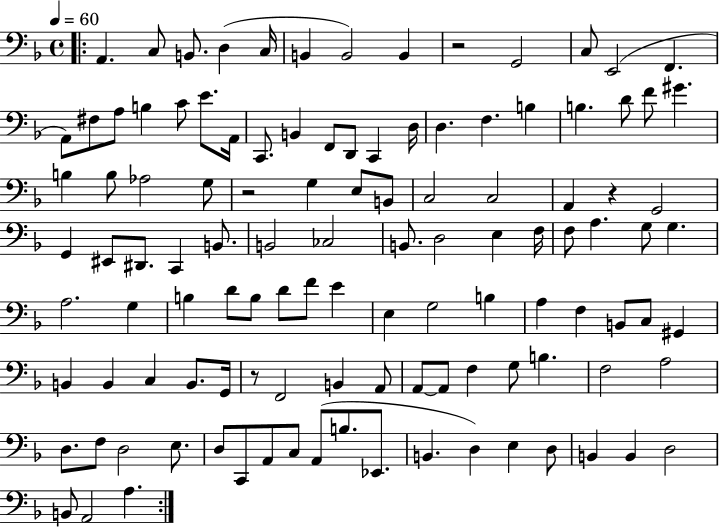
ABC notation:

X:1
T:
M:C
L:1/8
Q:1/4=60
K:F clef=bass
|: A,,3 C, =B,,3/2 (D,2 C,/2 | =B,,2 =B,,4) =B,,2 | z4 G,,4 | C, (E,,4 F,,3 |
A,,) ^F, A, =B,2 C E3/2 A,,/2 | C,,3/2 =B,,2 F,, D,, C,,2 D,/2 | D,3 F,3 =B,2 | =B,3 D F ^G3 |
=B,2 =B, _A,4 G, | z4 G,2 E, =B,, | C,4 C,4 | A,,2 z2 G,,4 |
G,,2 ^E,, ^D,,3/2 C,,2 =B,,3/2 | =B,,4 _C,4 | =B,,3/2 D,4 E,2 F,/2 | F, A,3 G, G,3 |
A,6 G,2 | =B,2 D =B, D F E2 | E,2 G,4 =B,2 | A,2 F,2 =B,, C, ^G,,2 |
=B,,2 =B,,2 C,2 =B,,3/2 G,,/2 | z F,,4 =B,,2 A,, | A,,- A,, F,2 G, =B,3 | F,4 A,4 |
D,3/2 F, D,4 E,3/2 | D, C,, A,, C, (A,, =B,3/2 _E,,3/2 | =B,,3 D,2) E,2 D, | =B,,2 =B,,2 D,4 |
=B,, A,,4 A,3 :|